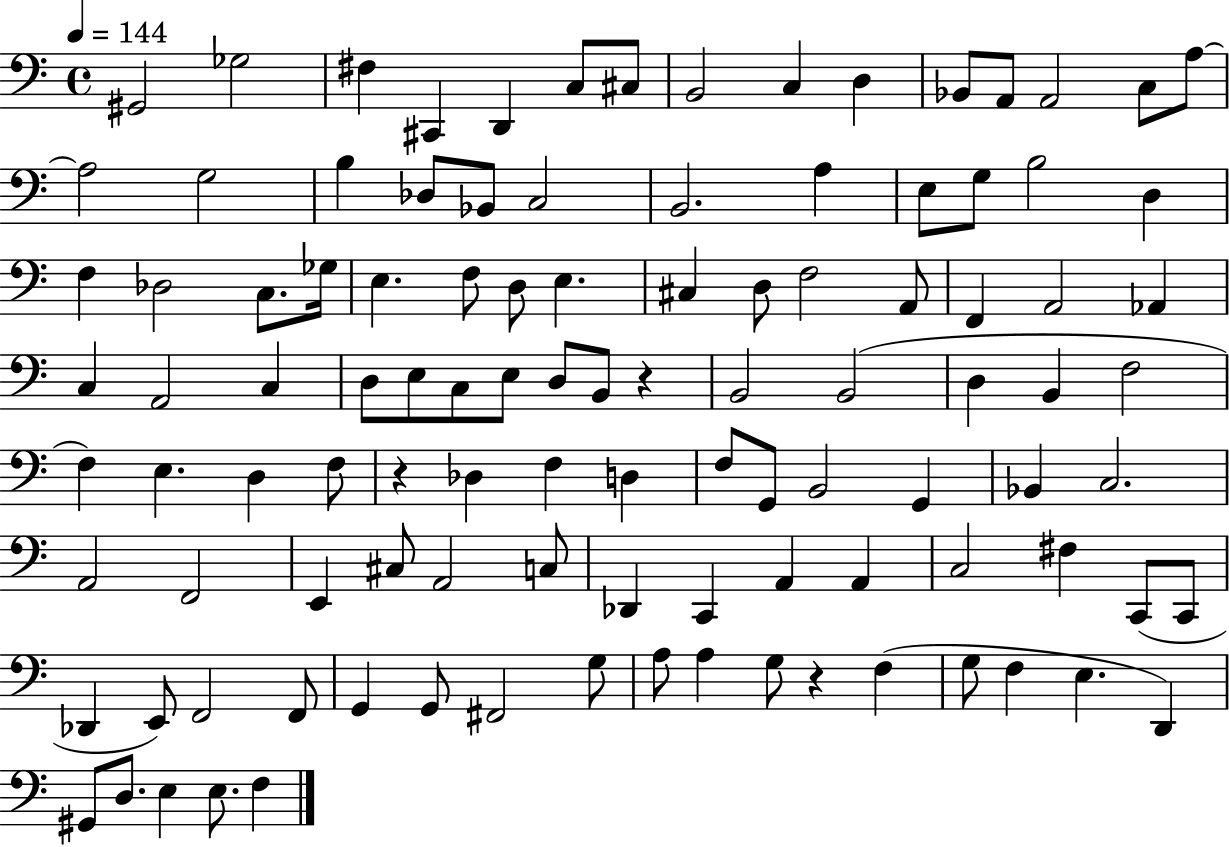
G#2/h Gb3/h F#3/q C#2/q D2/q C3/e C#3/e B2/h C3/q D3/q Bb2/e A2/e A2/h C3/e A3/e A3/h G3/h B3/q Db3/e Bb2/e C3/h B2/h. A3/q E3/e G3/e B3/h D3/q F3/q Db3/h C3/e. Gb3/s E3/q. F3/e D3/e E3/q. C#3/q D3/e F3/h A2/e F2/q A2/h Ab2/q C3/q A2/h C3/q D3/e E3/e C3/e E3/e D3/e B2/e R/q B2/h B2/h D3/q B2/q F3/h F3/q E3/q. D3/q F3/e R/q Db3/q F3/q D3/q F3/e G2/e B2/h G2/q Bb2/q C3/h. A2/h F2/h E2/q C#3/e A2/h C3/e Db2/q C2/q A2/q A2/q C3/h F#3/q C2/e C2/e Db2/q E2/e F2/h F2/e G2/q G2/e F#2/h G3/e A3/e A3/q G3/e R/q F3/q G3/e F3/q E3/q. D2/q G#2/e D3/e. E3/q E3/e. F3/q